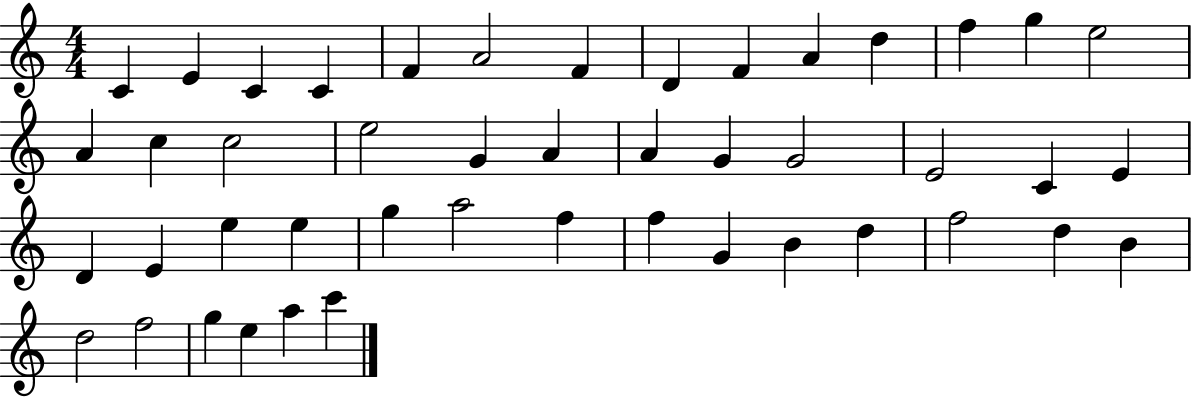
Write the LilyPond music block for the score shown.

{
  \clef treble
  \numericTimeSignature
  \time 4/4
  \key c \major
  c'4 e'4 c'4 c'4 | f'4 a'2 f'4 | d'4 f'4 a'4 d''4 | f''4 g''4 e''2 | \break a'4 c''4 c''2 | e''2 g'4 a'4 | a'4 g'4 g'2 | e'2 c'4 e'4 | \break d'4 e'4 e''4 e''4 | g''4 a''2 f''4 | f''4 g'4 b'4 d''4 | f''2 d''4 b'4 | \break d''2 f''2 | g''4 e''4 a''4 c'''4 | \bar "|."
}